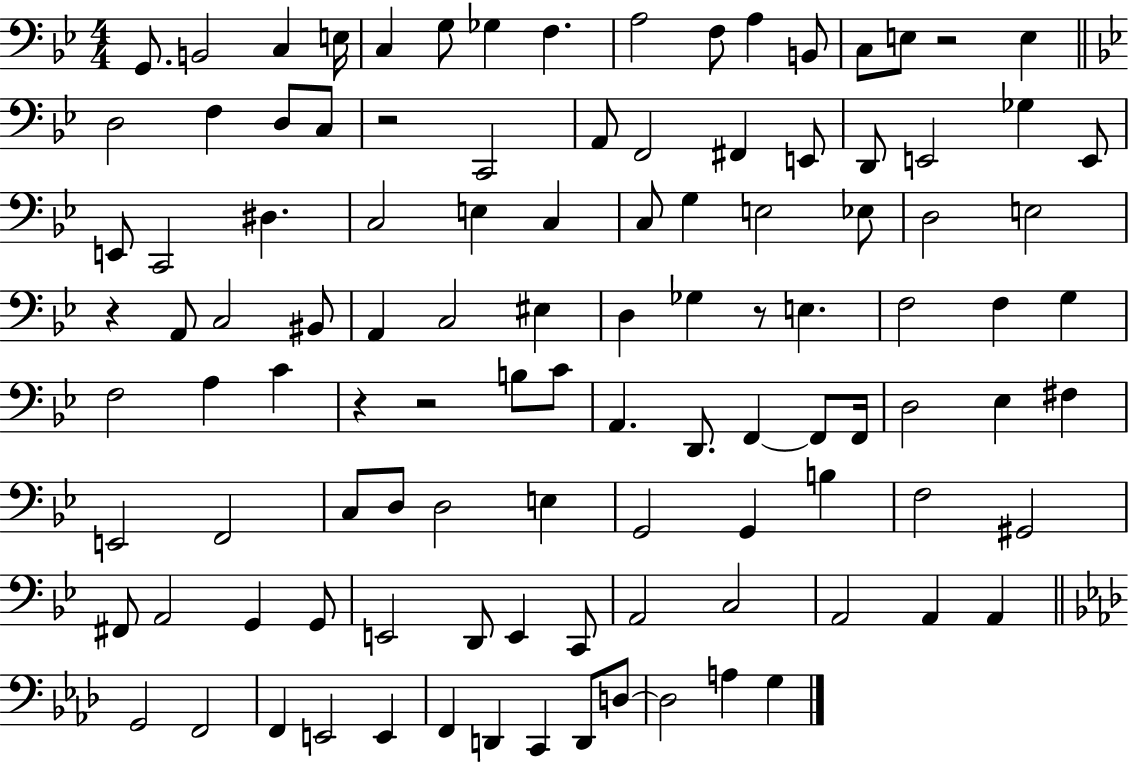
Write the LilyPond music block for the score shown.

{
  \clef bass
  \numericTimeSignature
  \time 4/4
  \key bes \major
  g,8. b,2 c4 e16 | c4 g8 ges4 f4. | a2 f8 a4 b,8 | c8 e8 r2 e4 | \break \bar "||" \break \key g \minor d2 f4 d8 c8 | r2 c,2 | a,8 f,2 fis,4 e,8 | d,8 e,2 ges4 e,8 | \break e,8 c,2 dis4. | c2 e4 c4 | c8 g4 e2 ees8 | d2 e2 | \break r4 a,8 c2 bis,8 | a,4 c2 eis4 | d4 ges4 r8 e4. | f2 f4 g4 | \break f2 a4 c'4 | r4 r2 b8 c'8 | a,4. d,8. f,4~ f,8 f,16 | d2 ees4 fis4 | \break e,2 f,2 | c8 d8 d2 e4 | g,2 g,4 b4 | f2 gis,2 | \break fis,8 a,2 g,4 g,8 | e,2 d,8 e,4 c,8 | a,2 c2 | a,2 a,4 a,4 | \break \bar "||" \break \key aes \major g,2 f,2 | f,4 e,2 e,4 | f,4 d,4 c,4 d,8 d8~ | d2 a4 g4 | \break \bar "|."
}